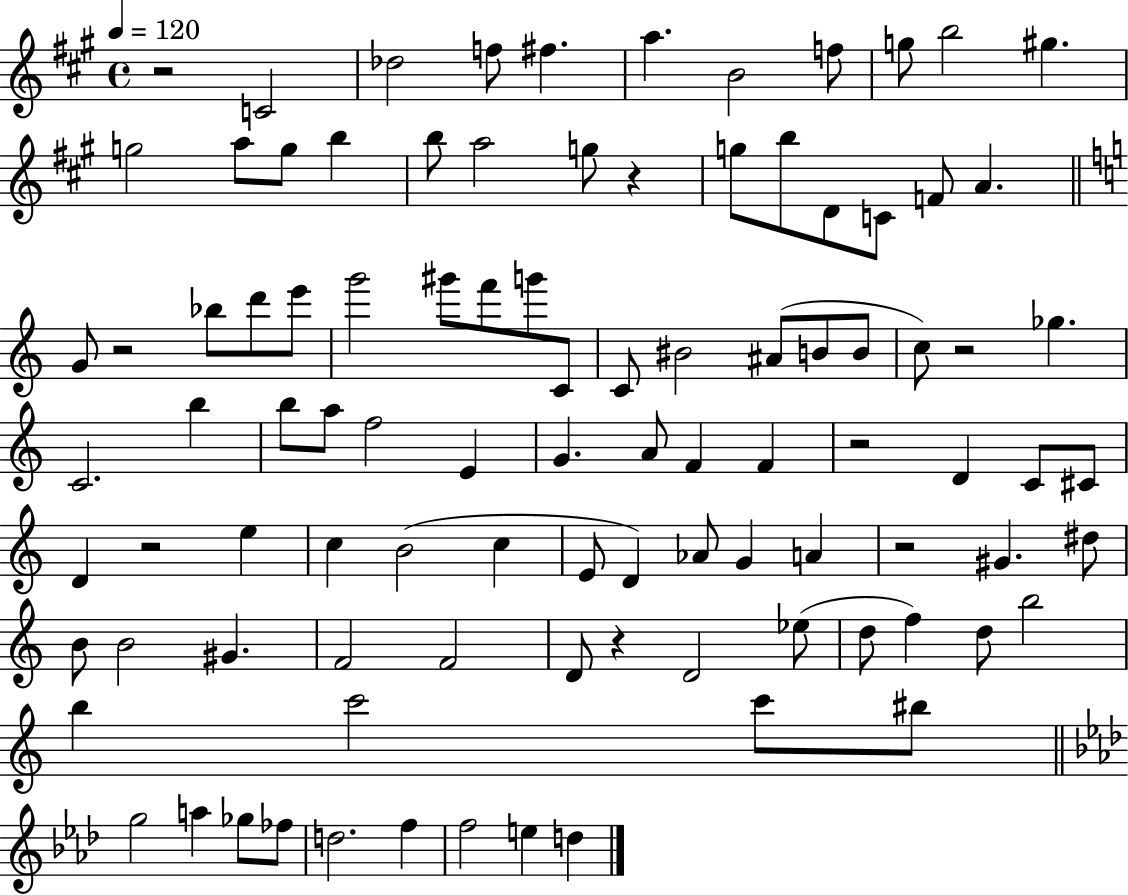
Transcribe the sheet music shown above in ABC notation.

X:1
T:
M:C
L:1/8
Q:1/4=120
K:A
z4 =C4 | _d4 =f ^f3 | a3 B4 =f | =g b4 ^g3 |
=g4 a =g b2 | b a4 =g z2 | =g b D =C =F A3 ||
K:C
G z4 _b d' e' | g'4 ^g' f' =g' C | C ^B4 (^A =B =B | c) z4 _g3 |
C6 b2 | b a f4 E2 | G3 A F2 F2 | z4 D2 C ^C |
D2 z4 e2 | c2 (B4 c2 | E D2) _A G2 =A2 | z4 ^G3 ^d |
B B4 ^G3 | F4 F4 | D z2 D4 (_e | d f2) d b4 |
b2 c'4 c' ^b ||
K:Ab
g4 =a2 _g _f | =d6 f2 | f4 =e2 =d2 |]